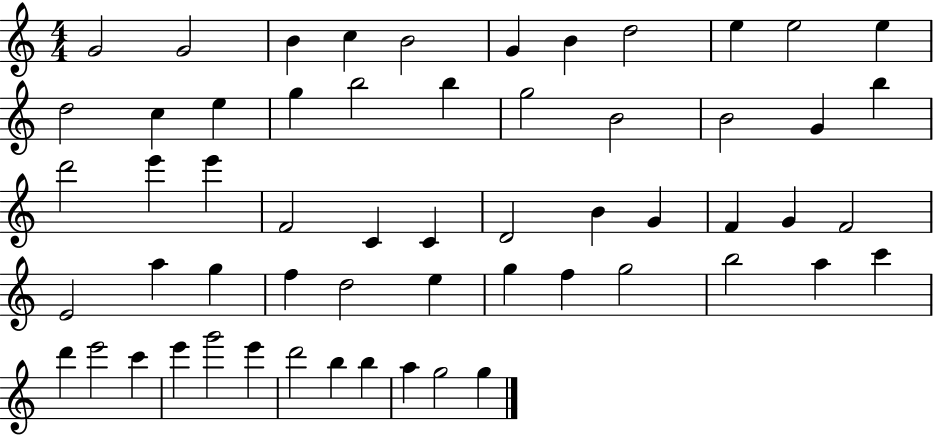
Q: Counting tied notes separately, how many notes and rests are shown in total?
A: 58